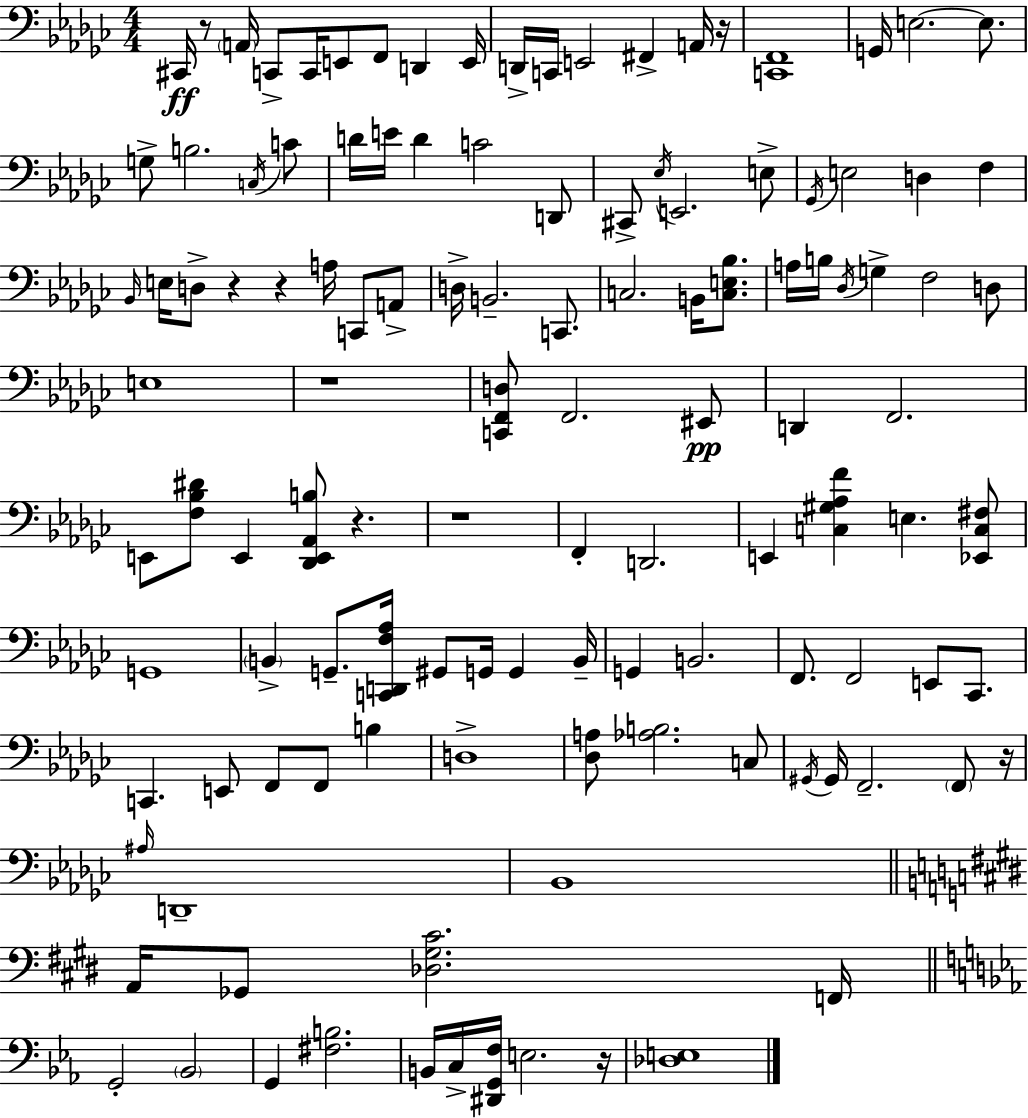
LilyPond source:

{
  \clef bass
  \numericTimeSignature
  \time 4/4
  \key ees \minor
  cis,16\ff r8 \parenthesize a,16 c,8-> c,16 e,8 f,8 d,4 e,16 | d,16-> c,16 e,2 fis,4-> a,16 r16 | <c, f,>1 | g,16 e2.~ e8. | \break g8-> b2. \acciaccatura { c16 } c'8 | d'16 e'16 d'4 c'2 d,8 | cis,8-> \acciaccatura { ees16 } e,2. e8-> | \acciaccatura { ges,16 } e2 d4 f4 | \break \grace { bes,16 } e16 d8-> r4 r4 a16 c,8 a,8-> | d16-> b,2.-- c,8. | c2. b,16 <c e bes>8. | a16 b16 \acciaccatura { des16 } g4-> f2 d8 | \break e1 | r1 | <c, f, d>8 f,2. eis,8\pp | d,4 f,2. | \break e,8 <f bes dis'>8 e,4 <des, e, aes, b>8 r4. | r1 | f,4-. d,2. | e,4 <c gis aes f'>4 e4. <ees, c fis>8 | \break g,1 | \parenthesize b,4-> g,8.-- <c, d, f aes>16 gis,8 g,16 g,4 b,16-- | g,4 b,2. | f,8. f,2 e,8 ces,8. | \break c,4. e,8 f,8 f,8 b4 | d1-> | <des a>8 <aes b>2. c8 | \acciaccatura { gis,16 } gis,16 f,2.-- \parenthesize f,8 r16 | \break \grace { ais16 } d,1-- | bes,1 | \bar "||" \break \key e \major a,16 ges,8 <des gis cis'>2. f,16 | \bar "||" \break \key c \minor g,2-. \parenthesize bes,2 | g,4 <fis b>2. | b,16 c16-> <dis, g, f>16 e2. r16 | <des e>1 | \break \bar "|."
}